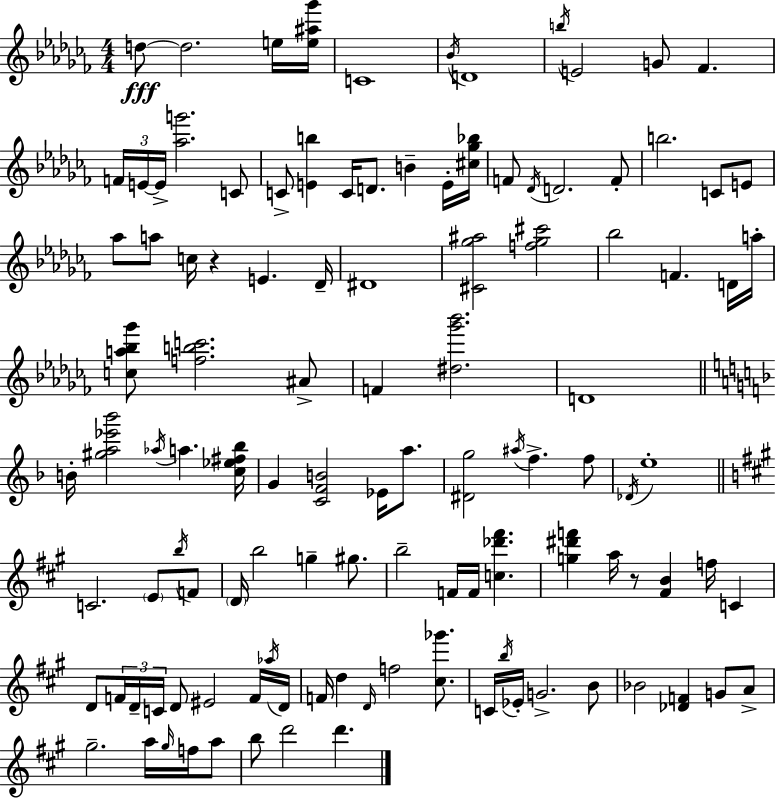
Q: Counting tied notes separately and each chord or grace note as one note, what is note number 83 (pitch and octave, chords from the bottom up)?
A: D4